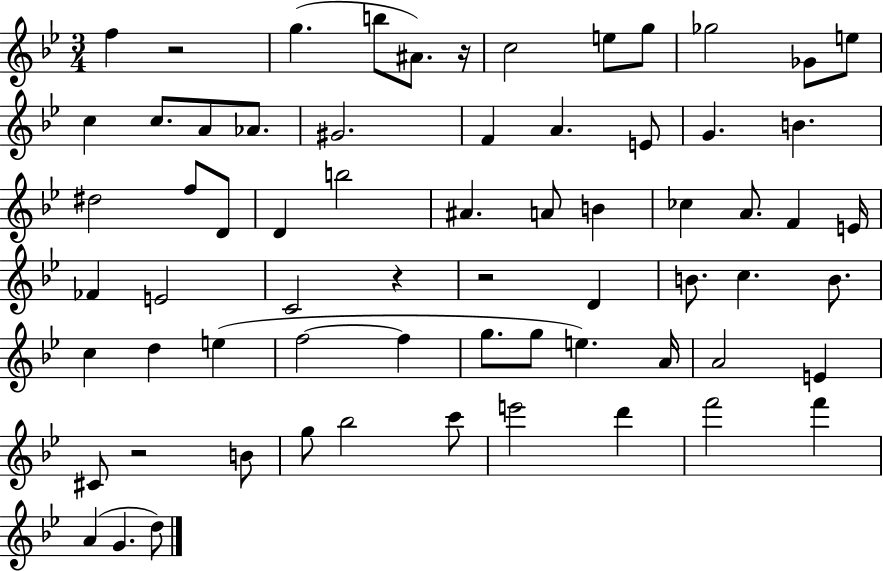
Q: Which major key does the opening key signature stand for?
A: Bb major